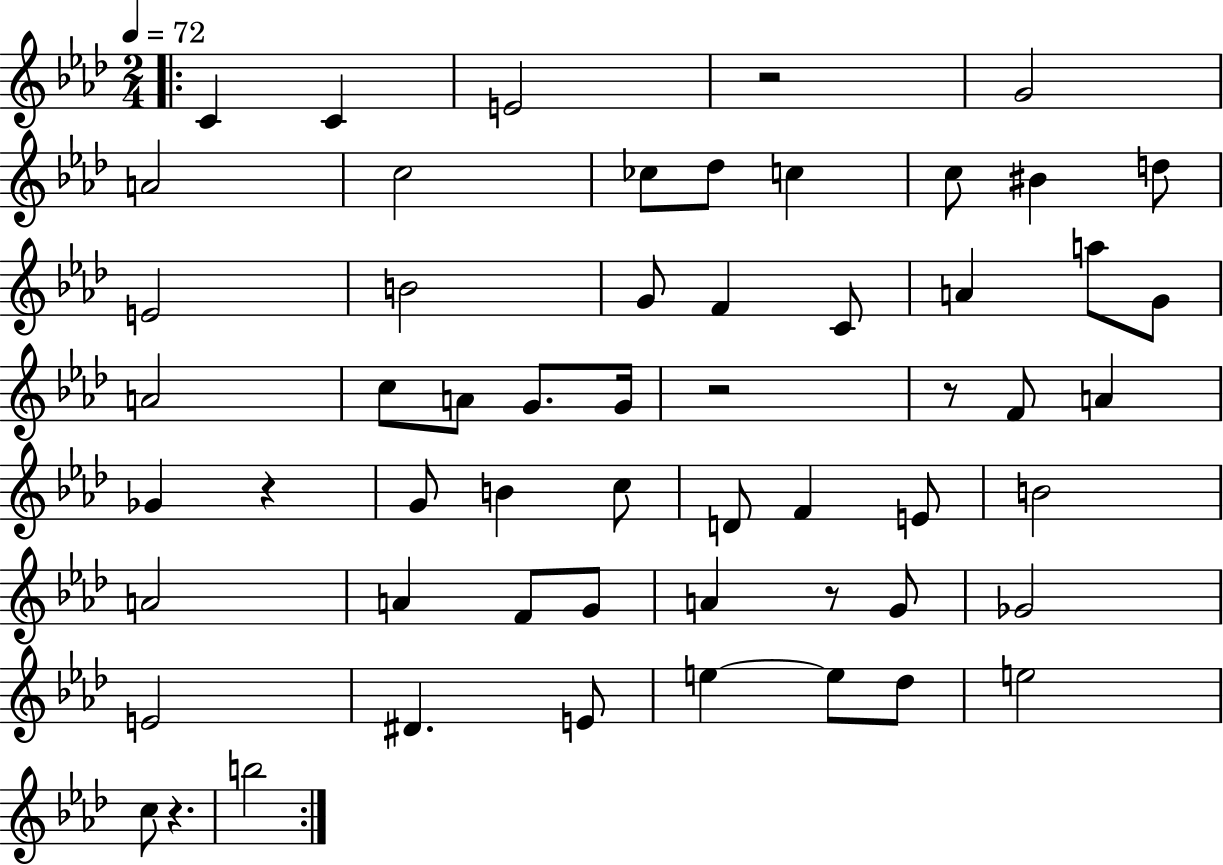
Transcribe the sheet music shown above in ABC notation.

X:1
T:
M:2/4
L:1/8
Q:1/4=72
K:Ab
|: C2 C2 | =E4 | z4 | G4 |
=A4 | c4 | _c d =c2 | c ^B2 =d |
=E4 | =B4 | G F2 C | =A2 =a G |
=A4 | c =A G3/2 G/2 | z4 | z F =A2 |
_G2 z2 | G =B2 c | =D F2 =E | =B4 |
=A4 | =A2 F G | =A2 z G | _G4 |
=E4 | ^D3 =E | =e2- =e d | =e4 |
c z3 | =b4 :|